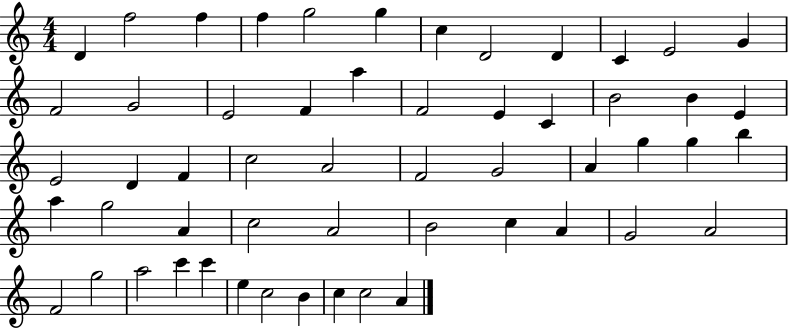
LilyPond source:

{
  \clef treble
  \numericTimeSignature
  \time 4/4
  \key c \major
  d'4 f''2 f''4 | f''4 g''2 g''4 | c''4 d'2 d'4 | c'4 e'2 g'4 | \break f'2 g'2 | e'2 f'4 a''4 | f'2 e'4 c'4 | b'2 b'4 e'4 | \break e'2 d'4 f'4 | c''2 a'2 | f'2 g'2 | a'4 g''4 g''4 b''4 | \break a''4 g''2 a'4 | c''2 a'2 | b'2 c''4 a'4 | g'2 a'2 | \break f'2 g''2 | a''2 c'''4 c'''4 | e''4 c''2 b'4 | c''4 c''2 a'4 | \break \bar "|."
}